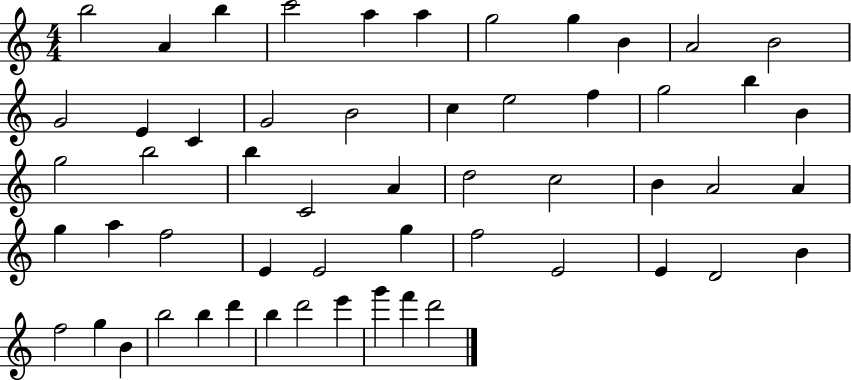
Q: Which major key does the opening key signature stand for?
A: C major